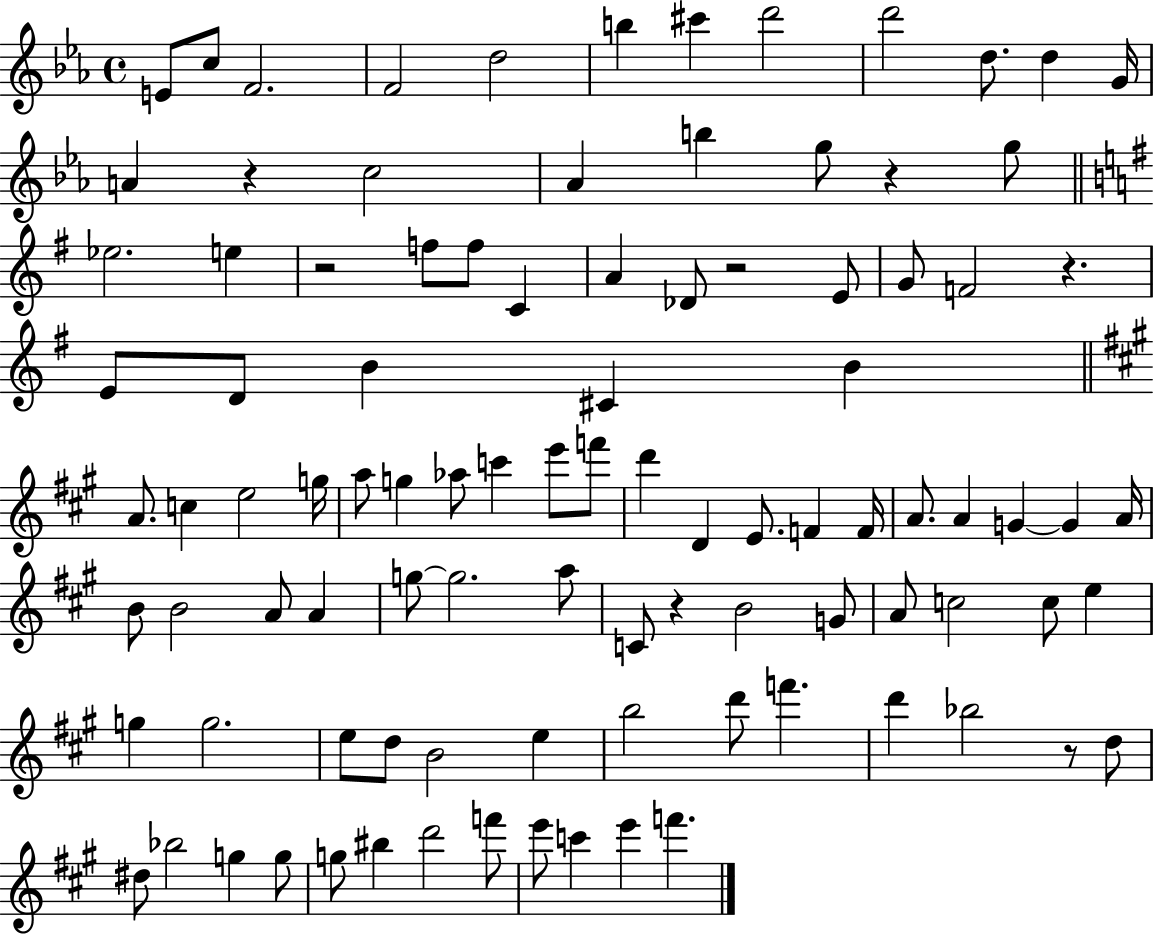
{
  \clef treble
  \time 4/4
  \defaultTimeSignature
  \key ees \major
  e'8 c''8 f'2. | f'2 d''2 | b''4 cis'''4 d'''2 | d'''2 d''8. d''4 g'16 | \break a'4 r4 c''2 | aes'4 b''4 g''8 r4 g''8 | \bar "||" \break \key g \major ees''2. e''4 | r2 f''8 f''8 c'4 | a'4 des'8 r2 e'8 | g'8 f'2 r4. | \break e'8 d'8 b'4 cis'4 b'4 | \bar "||" \break \key a \major a'8. c''4 e''2 g''16 | a''8 g''4 aes''8 c'''4 e'''8 f'''8 | d'''4 d'4 e'8. f'4 f'16 | a'8. a'4 g'4~ g'4 a'16 | \break b'8 b'2 a'8 a'4 | g''8~ g''2. a''8 | c'8 r4 b'2 g'8 | a'8 c''2 c''8 e''4 | \break g''4 g''2. | e''8 d''8 b'2 e''4 | b''2 d'''8 f'''4. | d'''4 bes''2 r8 d''8 | \break dis''8 bes''2 g''4 g''8 | g''8 bis''4 d'''2 f'''8 | e'''8 c'''4 e'''4 f'''4. | \bar "|."
}